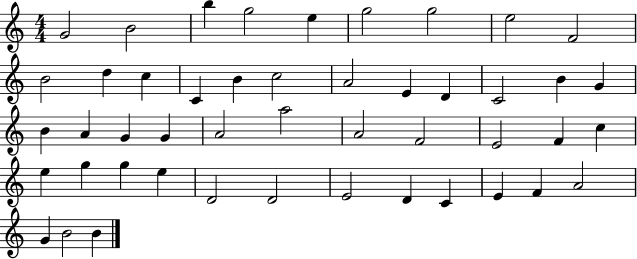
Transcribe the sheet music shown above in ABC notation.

X:1
T:
M:4/4
L:1/8
K:C
G4 B4 | b2 g4 e2 | g4 g4 | e4 F4 |
B4 d2 c2 | C2 B2 c4 | A4 E2 D2 | C4 B2 G2 |
B2 A2 G2 G2 | A4 a4 | A4 F4 | E4 F2 c2 |
e2 g2 g2 e2 | D4 D4 | E4 D2 C2 | E2 F2 A4 |
G2 B4 B2 |]